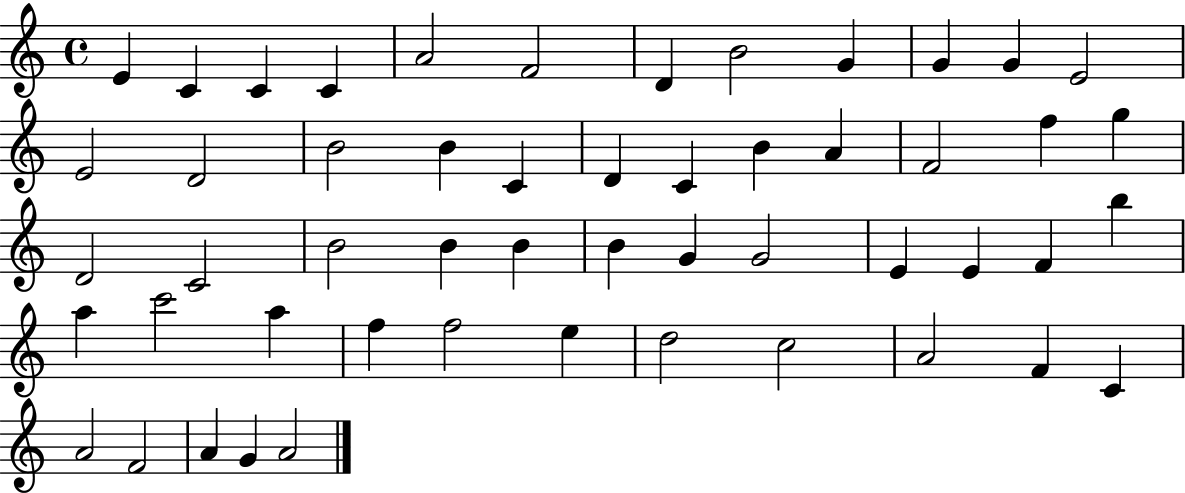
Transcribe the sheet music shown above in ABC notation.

X:1
T:
M:C
L:1/8
K:C
E2 C2 C2 C2 | A4 F4 | D2 B4 G2 | G2 G2 E4 |
E4 D4 | B4 B2 C2 | D2 C2 B2 A2 | F4 f2 g2 |
D4 C4 | B4 B2 B2 | B2 G2 G4 | E2 E2 F2 b2 |
a2 c'4 a2 | f2 f4 e2 | d4 c4 | A4 F2 C2 |
A4 F4 | A2 G2 A4 |]